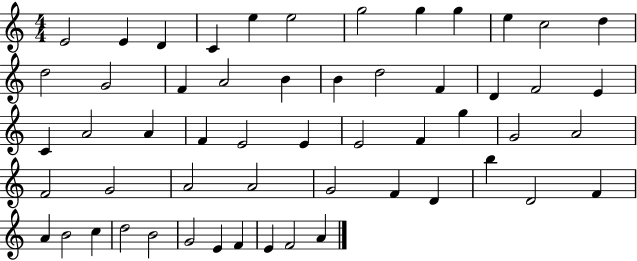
{
  \clef treble
  \numericTimeSignature
  \time 4/4
  \key c \major
  e'2 e'4 d'4 | c'4 e''4 e''2 | g''2 g''4 g''4 | e''4 c''2 d''4 | \break d''2 g'2 | f'4 a'2 b'4 | b'4 d''2 f'4 | d'4 f'2 e'4 | \break c'4 a'2 a'4 | f'4 e'2 e'4 | e'2 f'4 g''4 | g'2 a'2 | \break f'2 g'2 | a'2 a'2 | g'2 f'4 d'4 | b''4 d'2 f'4 | \break a'4 b'2 c''4 | d''2 b'2 | g'2 e'4 f'4 | e'4 f'2 a'4 | \break \bar "|."
}